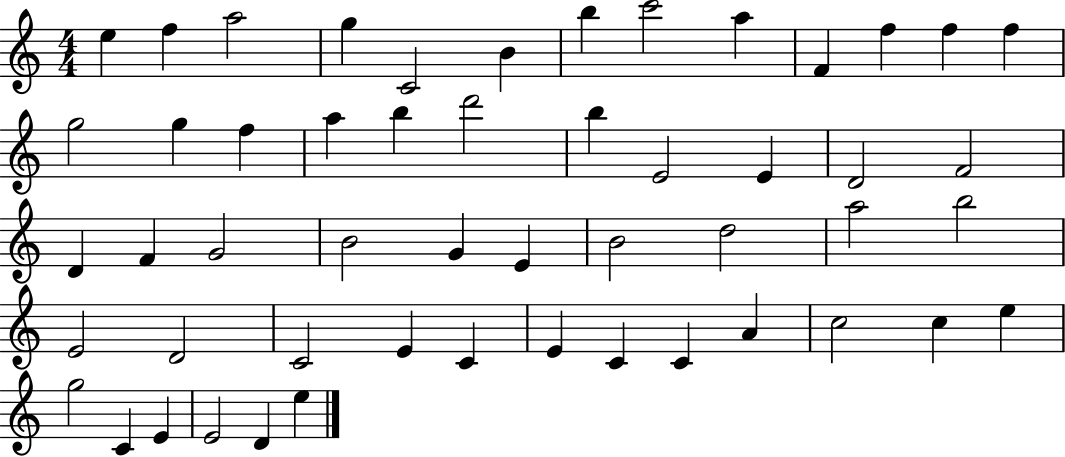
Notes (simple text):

E5/q F5/q A5/h G5/q C4/h B4/q B5/q C6/h A5/q F4/q F5/q F5/q F5/q G5/h G5/q F5/q A5/q B5/q D6/h B5/q E4/h E4/q D4/h F4/h D4/q F4/q G4/h B4/h G4/q E4/q B4/h D5/h A5/h B5/h E4/h D4/h C4/h E4/q C4/q E4/q C4/q C4/q A4/q C5/h C5/q E5/q G5/h C4/q E4/q E4/h D4/q E5/q